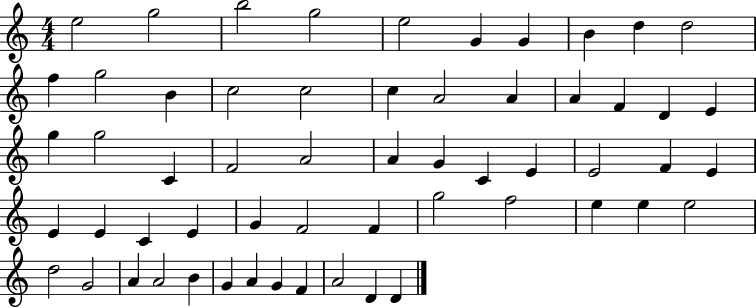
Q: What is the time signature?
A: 4/4